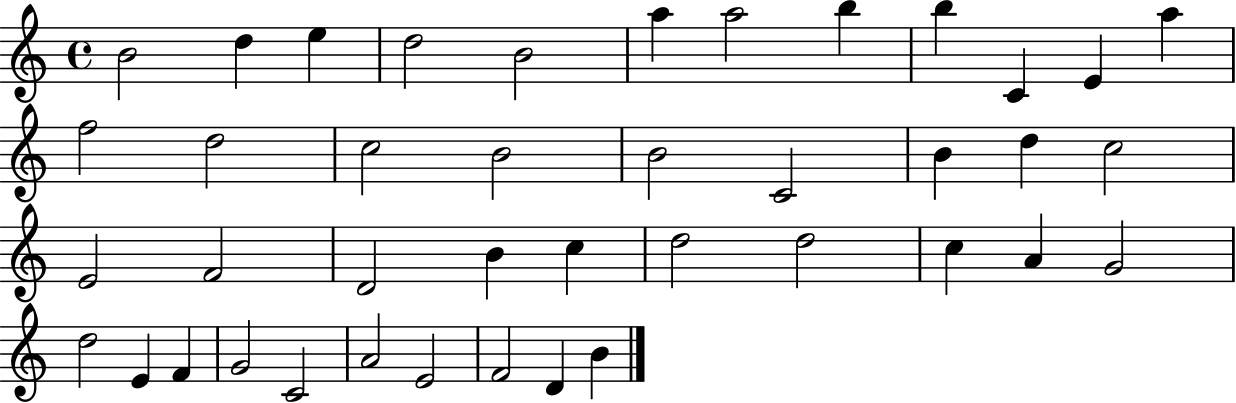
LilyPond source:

{
  \clef treble
  \time 4/4
  \defaultTimeSignature
  \key c \major
  b'2 d''4 e''4 | d''2 b'2 | a''4 a''2 b''4 | b''4 c'4 e'4 a''4 | \break f''2 d''2 | c''2 b'2 | b'2 c'2 | b'4 d''4 c''2 | \break e'2 f'2 | d'2 b'4 c''4 | d''2 d''2 | c''4 a'4 g'2 | \break d''2 e'4 f'4 | g'2 c'2 | a'2 e'2 | f'2 d'4 b'4 | \break \bar "|."
}